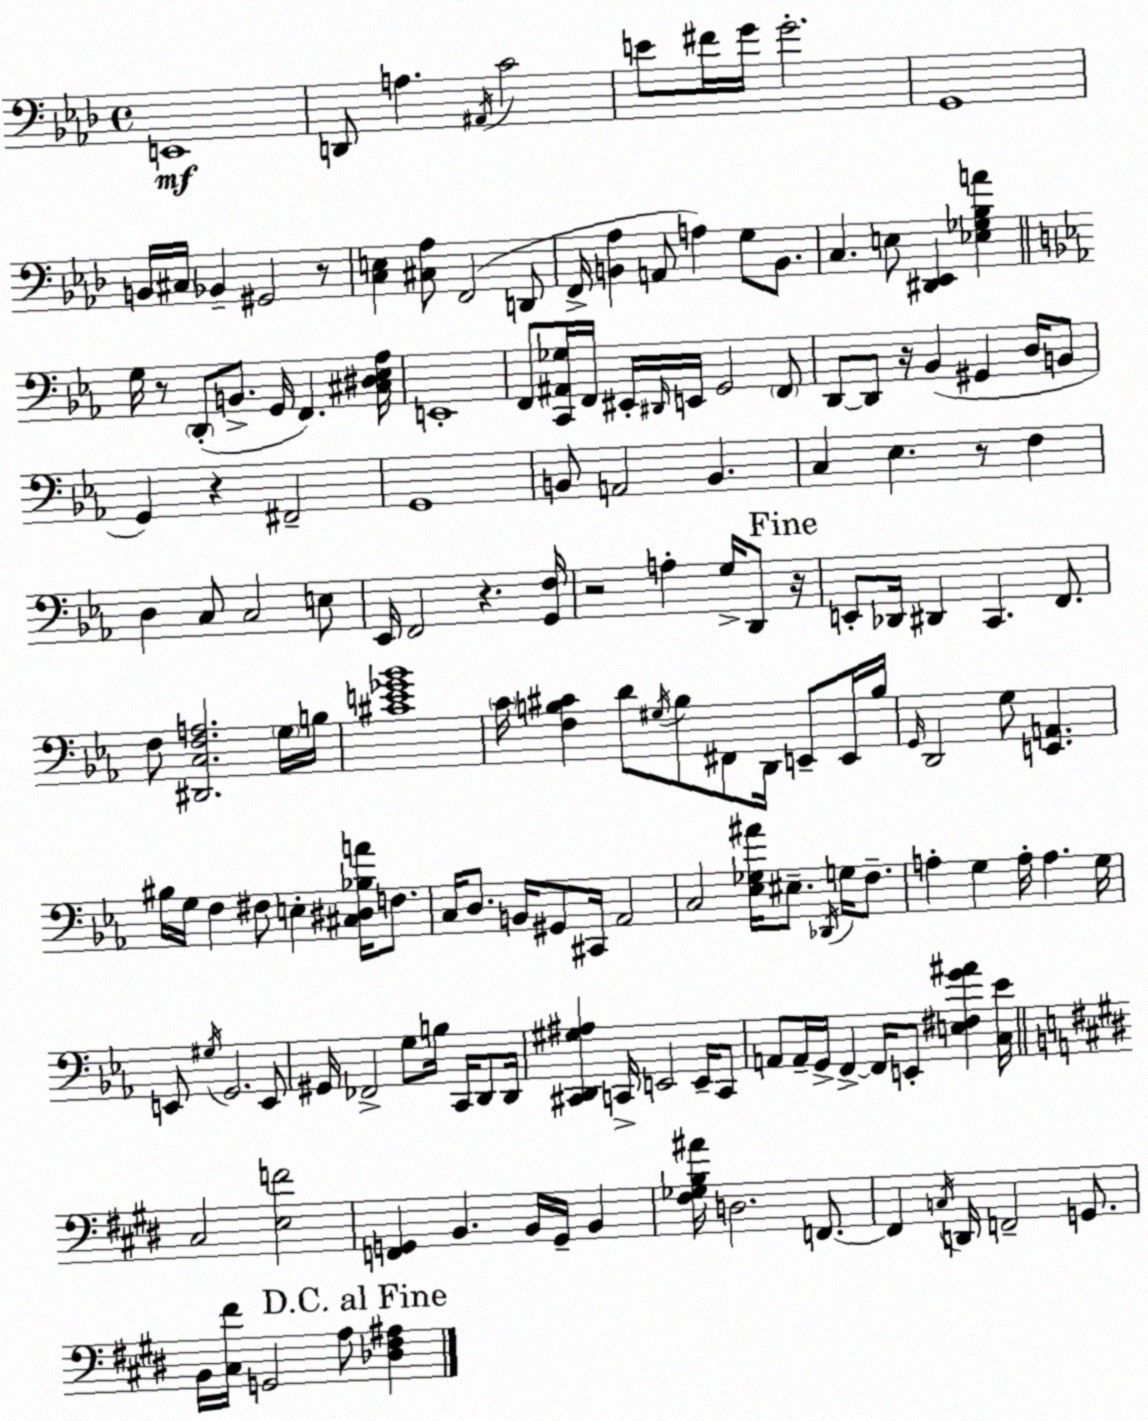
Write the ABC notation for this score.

X:1
T:
M:C
L:1/8
K:Fm clef=bass
!mf!=E,,8 | =D,, =A,3 {/^A,,/2} C4 | =E ^F/2 G/2 .G6 | G,,8 |
=B,,/2 ^C,/2 !tenuto!_B,,2 ^G,,4 z | [C,=E,]2 [^C,A,] (F,,4 =D,, | !accent!F,,/2 [=B,,A,]2 =A,, =A,2) G, =B,,3/2 | C,3 =E, [^D,,_E,,]2 [_E,_G,B,=A]2 ||
K:Eb clef=bass
G,/2 z (.D,, !accent!=B,,3/2 G,,/2 F,,3) [^C,^D,E,A,]/2 | .=E,,8 | F,, [C,,^A,,_G,]/2 F,,/2 .^E,,/2 {^D,,/2} =E,,/2 =G,,4 F,, | D,,- D,, z/2 (B,,2 ^G,,2 D,/2 =B,, |
G,,2) z2 !tenuto!^F,,4 | G,,8 | =B,, =A,,4 =B,,3 | C,2 E,3 z F,2 |
D,2 C, C,4 =E, | E,,/2 F,,4 z3 [G,,F,]/2 | z4 .=A,2 !accent!G,/2 D,, z/2 "^Fine"| .=E,, _D,,/2 ^D,,2 C,,3 F,,3/2 |
F, [^D,,C,F,=A,]6 G,/2 =B,/2 | [^C=E_GB]8 | C/2 [F,=B,^C]2 D {/^G,/2} =B, ^F,, D,,/2 !tenuto!=E,, =E,,/2 =B,/2 | {G,,/2} D,,4 G, [=E,,=A,,]3 |
^B,/2 G,/2 F,2 ^F, .=E,2 [^C,^D,_B,=A]/2 =F,3/2 | C,/2 D,3/2 =B,,/2 ^G,, ^C,,/2 A,,4 | C,4 [E,_G,^A]/2 !tenuto!^E,3/2 {/_D,,/2} =G,/2 !tenuto!F,3/2 | .=A,2 G,2 .=A,/2 =A,3 G,/2 |
=E,, {/^G,/2} =G,,6 =E,, | ^G,,/2 !accent!_F,,4 =G, =B,/2 C,,/2 D,, D,,/2 | [^C,,D,,^G,^A,]2 !accent!=C,,/2 =E,,4 !tenuto!=E,,/2 =C,, | =A,, !tenuto!=A,,/2 !accent!G,,/2 !accent!F,,2- F,,/2 .=E,, [=E,^F,G^A]2 [C,_E]/2 ||
K:E clef=bass
C,4 [E,=F]4 | [=F,,=G,,]2 B,,3 B,,/2 !tenuto!=G,,/2 B,,2 | [F,_G,B,^A]/2 =D,6 =F,,3/2- | =F,,2 {/=C,/2} =D,,/2 !tenuto!=F,,4 =G,,3/2 |
B,,/2 [C,F]/2 =G,,4 A, [_D,F,^A,]2 "^D.C. al Fine"|]